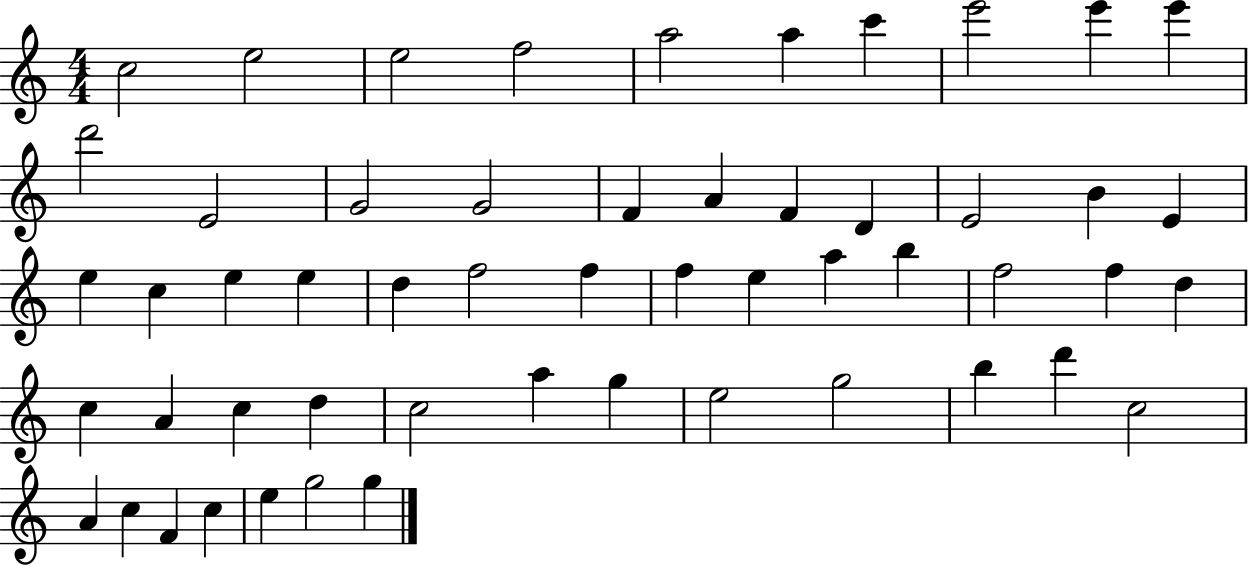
{
  \clef treble
  \numericTimeSignature
  \time 4/4
  \key c \major
  c''2 e''2 | e''2 f''2 | a''2 a''4 c'''4 | e'''2 e'''4 e'''4 | \break d'''2 e'2 | g'2 g'2 | f'4 a'4 f'4 d'4 | e'2 b'4 e'4 | \break e''4 c''4 e''4 e''4 | d''4 f''2 f''4 | f''4 e''4 a''4 b''4 | f''2 f''4 d''4 | \break c''4 a'4 c''4 d''4 | c''2 a''4 g''4 | e''2 g''2 | b''4 d'''4 c''2 | \break a'4 c''4 f'4 c''4 | e''4 g''2 g''4 | \bar "|."
}